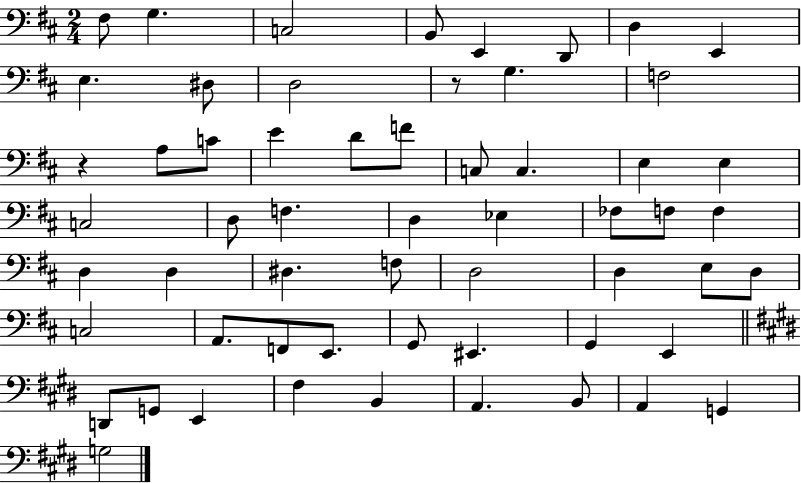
{
  \clef bass
  \numericTimeSignature
  \time 2/4
  \key d \major
  fis8 g4. | c2 | b,8 e,4 d,8 | d4 e,4 | \break e4. dis8 | d2 | r8 g4. | f2 | \break r4 a8 c'8 | e'4 d'8 f'8 | c8 c4. | e4 e4 | \break c2 | d8 f4. | d4 ees4 | fes8 f8 f4 | \break d4 d4 | dis4. f8 | d2 | d4 e8 d8 | \break c2 | a,8. f,8 e,8. | g,8 eis,4. | g,4 e,4 | \break \bar "||" \break \key e \major d,8 g,8 e,4 | fis4 b,4 | a,4. b,8 | a,4 g,4 | \break g2 | \bar "|."
}